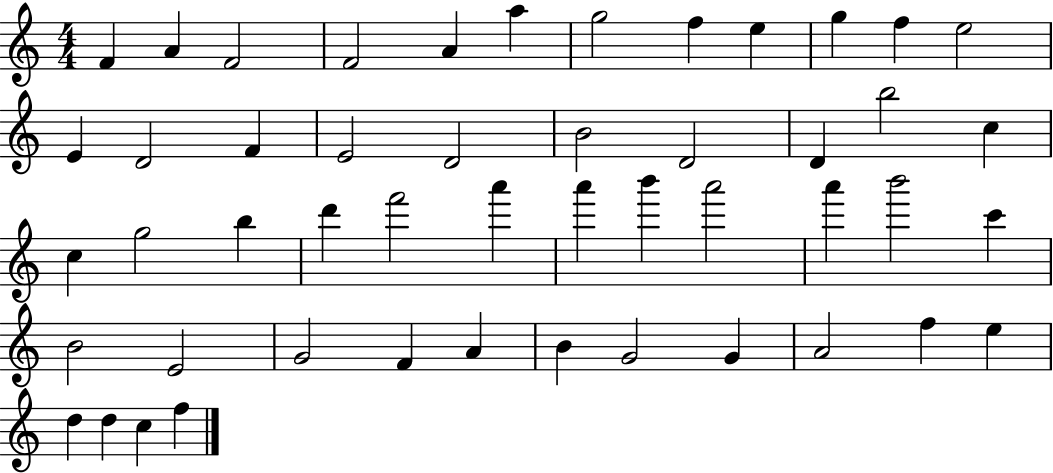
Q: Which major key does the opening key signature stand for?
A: C major